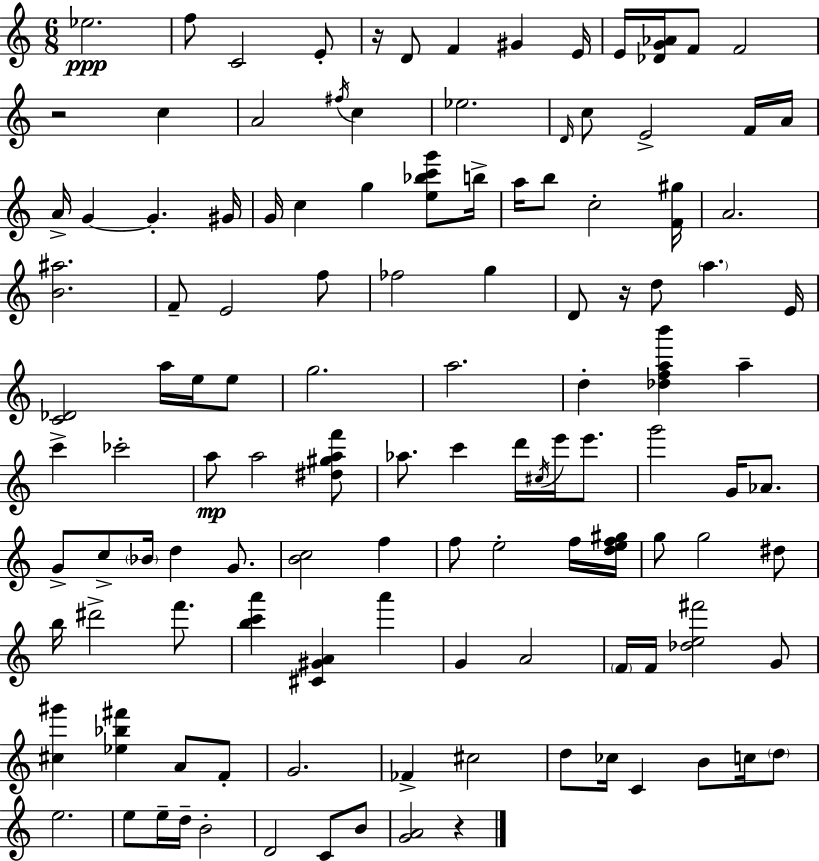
X:1
T:
M:6/8
L:1/8
K:C
!ppp!_e6 | f C4 .E | z/2 D F2 ^G2 E/2 | E/2 [_DG_A]/2 F F4 |
z4 c2 | A4 {/^f/2} c2 | _e6 | {D/2} c !accent!E4 F/2 A/2 |
!accent!A/2 G2- .G3 ^G/2 | G/2 c2 g2 [e_bc'g'] !accent!=b/2 | a/2 b .c4 [F^g]/2 | A6 |
[B^a]6 | !tenuto!F E4 f | _f4 g2 | D z/2 d a3 E/2 |
[C_D]4 a/2 e/2 e | g6 | a6 | .d2 [_dfab']2 !tenuto!a2 |
!accent!c'2 ._c'4 | !mp!a a4 [^d^gaf'] | _a3/2 c'2 d'/2 {/^c/2} e'/2 e'3/2 | g'4 G/2 _A3/2 |
!accent!G !accent!c _B/2 d2 G3/2 | [Bc]4 f2 | f .e4 f/2 [def^g]/2 | g g4 ^d |
b/2 !accent!^d'4 f'3/2 | [bc'a']2 [^C^GA]2 a'2 | G2 A4 | F/2 F/2 [_de^f']4 G |
[^c^g']2 [_e_b^f']2 A .=F | G6 | !accent!_F2 ^c4 | d _c/2 =C2 B =c/2 d |
e6 | e !tenuto!e/2 !tenuto!d/2 .B4 | D4 C B | [GA]4 z2 |]